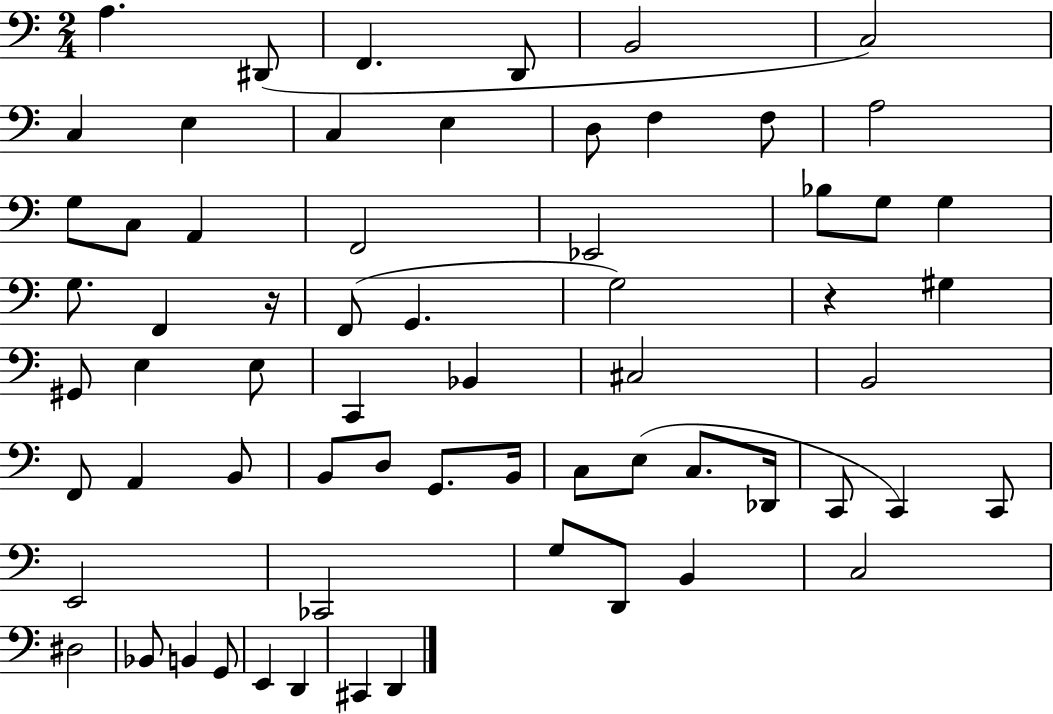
{
  \clef bass
  \numericTimeSignature
  \time 2/4
  \key c \major
  a4. dis,8( | f,4. d,8 | b,2 | c2) | \break c4 e4 | c4 e4 | d8 f4 f8 | a2 | \break g8 c8 a,4 | f,2 | ees,2 | bes8 g8 g4 | \break g8. f,4 r16 | f,8( g,4. | g2) | r4 gis4 | \break gis,8 e4 e8 | c,4 bes,4 | cis2 | b,2 | \break f,8 a,4 b,8 | b,8 d8 g,8. b,16 | c8 e8( c8. des,16 | c,8 c,4) c,8 | \break e,2 | ces,2 | g8 d,8 b,4 | c2 | \break dis2 | bes,8 b,4 g,8 | e,4 d,4 | cis,4 d,4 | \break \bar "|."
}